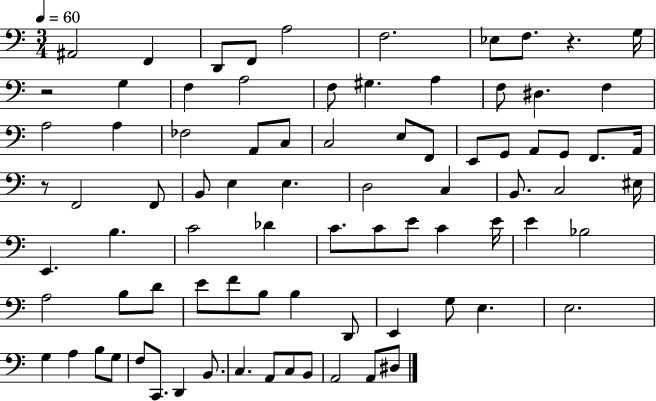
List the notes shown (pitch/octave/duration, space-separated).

A#2/h F2/q D2/e F2/e A3/h F3/h. Eb3/e F3/e. R/q. G3/s R/h G3/q F3/q A3/h F3/e G#3/q. A3/q F3/e D#3/q. F3/q A3/h A3/q Fb3/h A2/e C3/e C3/h E3/e F2/e E2/e G2/e A2/e G2/e F2/e. A2/s R/e F2/h F2/e B2/e E3/q E3/q. D3/h C3/q B2/e. C3/h E#3/s E2/q. B3/q. C4/h Db4/q C4/e. C4/e E4/e C4/q E4/s E4/q Bb3/h A3/h B3/e D4/e E4/e F4/e B3/e B3/q D2/e E2/q G3/e E3/q. E3/h. G3/q A3/q B3/e G3/e F3/e C2/e. D2/q B2/e. C3/q. A2/e C3/e B2/e A2/h A2/e D#3/e